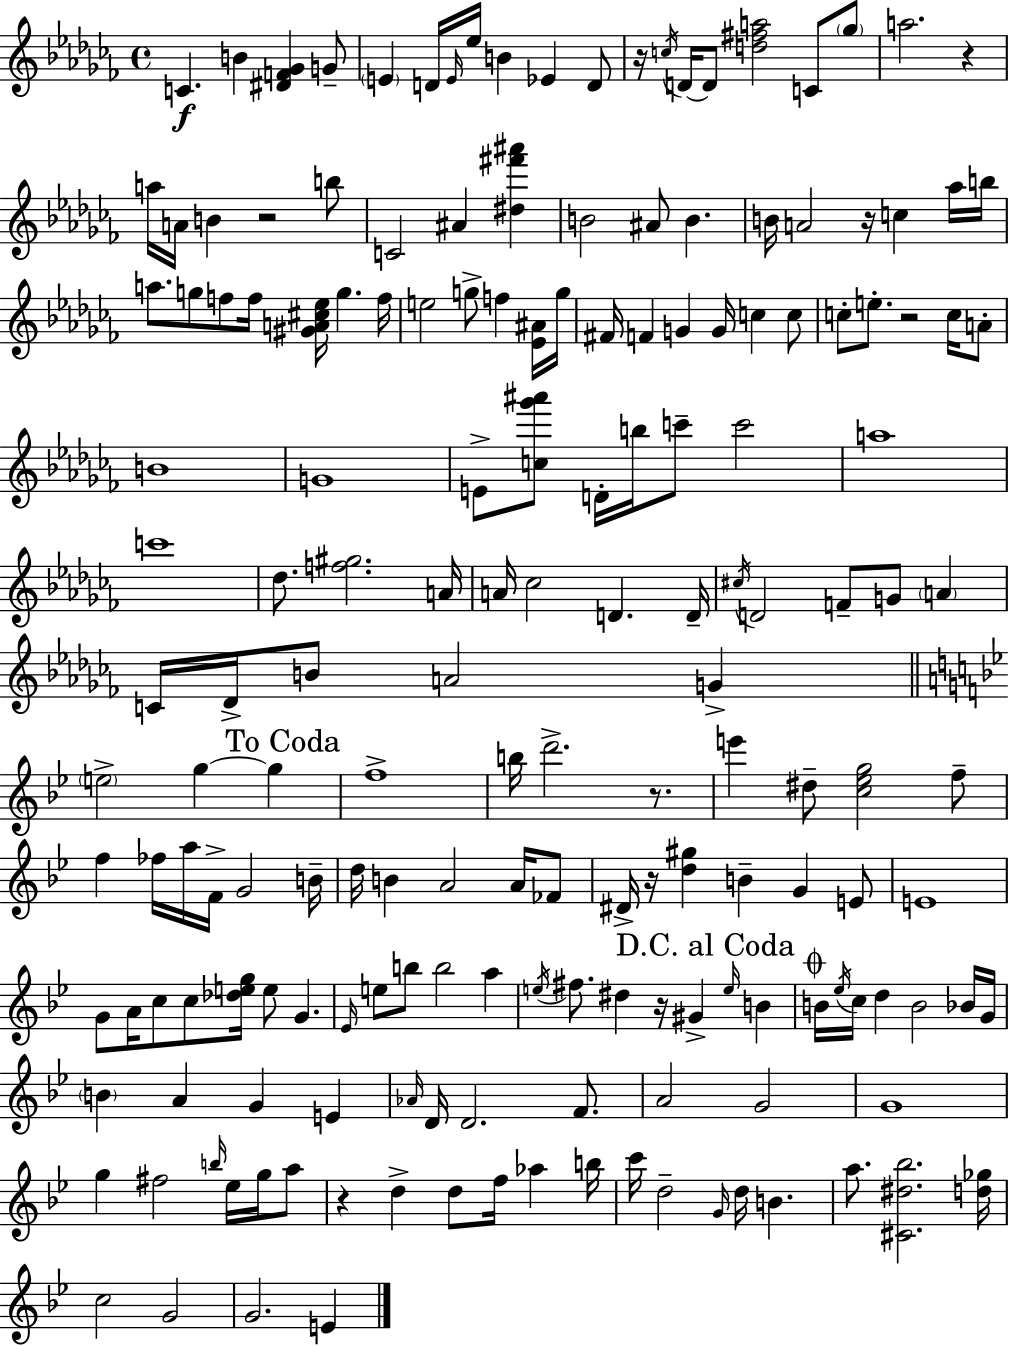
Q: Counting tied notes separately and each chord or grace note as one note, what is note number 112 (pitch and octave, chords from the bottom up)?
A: C5